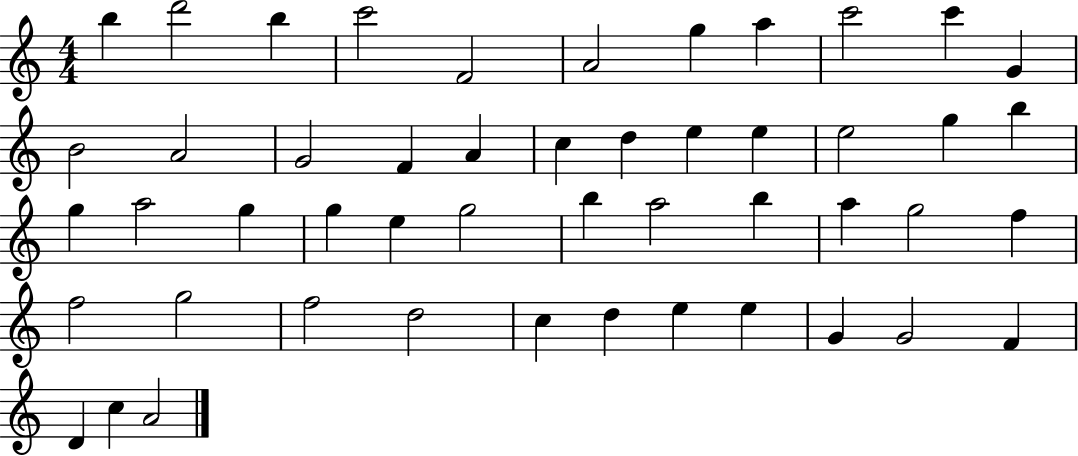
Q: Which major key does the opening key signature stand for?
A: C major